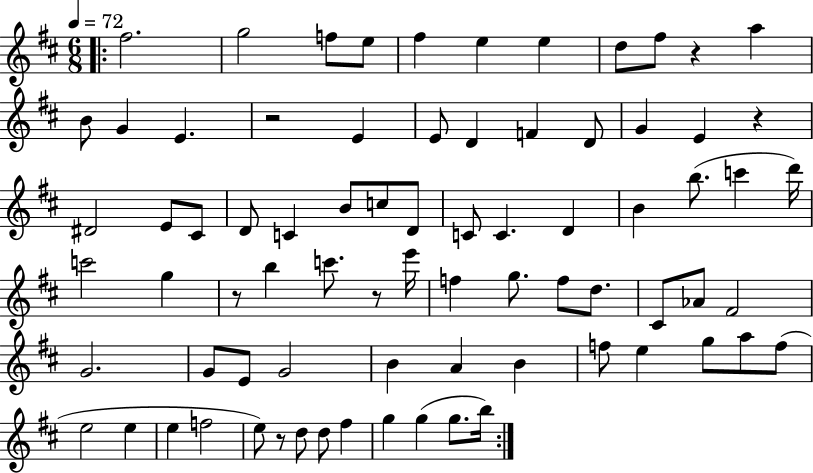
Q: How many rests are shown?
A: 6